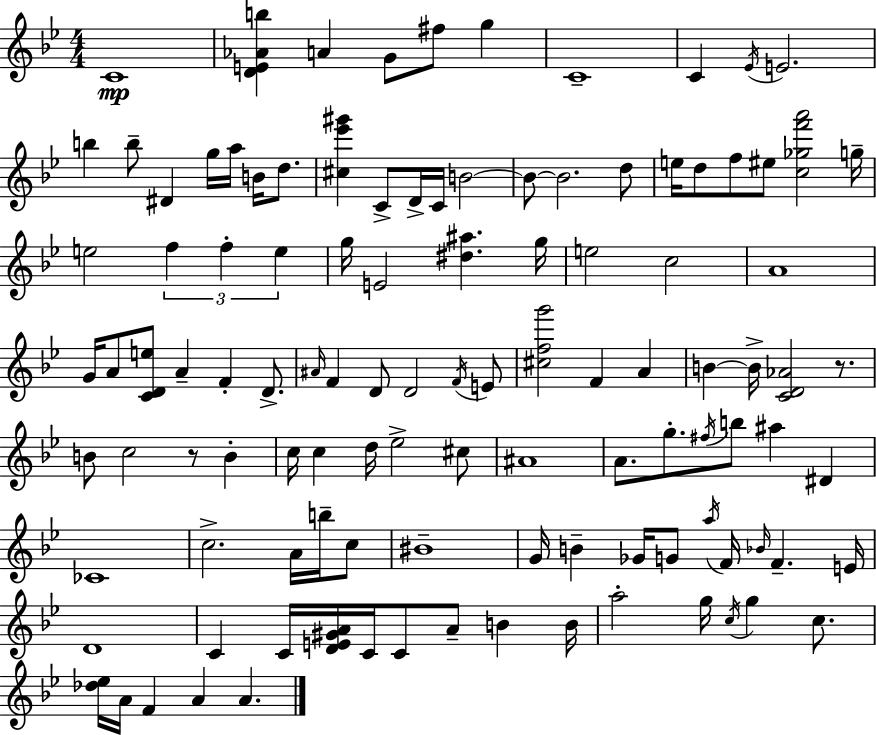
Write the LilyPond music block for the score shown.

{
  \clef treble
  \numericTimeSignature
  \time 4/4
  \key bes \major
  c'1\mp | <d' e' aes' b''>4 a'4 g'8 fis''8 g''4 | c'1-- | c'4 \acciaccatura { ees'16 } e'2. | \break b''4 b''8-- dis'4 g''16 a''16 b'16 d''8. | <cis'' ees''' gis'''>4 c'8-> d'16-> c'16 b'2~ | b'8~ b'2. d''8 | e''16 d''8 f''8 eis''8 <c'' ges'' f''' a'''>2 g''16-- | \break e''2 \tuplet 3/2 { f''4 f''4-. e''4 } | g''16 e'2 <dis'' ais''>4. g''16 | e''2 c''2 | a'1 | \break g'16 a'8 <c' d' e''>8 a'4-- f'4-. d'8.-> | \grace { ais'16 } f'4 d'8 d'2 \acciaccatura { f'16 } e'8 | <cis'' f'' g'''>2 f'4 a'4 | b'4~ b'16-> <c' d' aes'>2 r8. | \break b'8 c''2 r8 b'4-. | c''16 c''4 d''16 ees''2-> cis''8 | ais'1 | a'8. g''8.-. \acciaccatura { fis''16 } b''8 ais''4 dis'4 | \break ces'1 | c''2.-> a'16 b''16-- c''8 | bis'1-- | g'16 b'4-- ges'16 g'8 \acciaccatura { a''16 } f'16 \grace { bes'16 } f'4.-- e'16 | \break d'1 | c'4 c'16 <d' e' gis' a'>16 c'16 c'8 a'8-- b'4 b'16 | a''2-. g''16 \acciaccatura { c''16 } g''4 c''8. | <des'' ees''>16 a'16 f'4 a'4 a'4. | \break \bar "|."
}